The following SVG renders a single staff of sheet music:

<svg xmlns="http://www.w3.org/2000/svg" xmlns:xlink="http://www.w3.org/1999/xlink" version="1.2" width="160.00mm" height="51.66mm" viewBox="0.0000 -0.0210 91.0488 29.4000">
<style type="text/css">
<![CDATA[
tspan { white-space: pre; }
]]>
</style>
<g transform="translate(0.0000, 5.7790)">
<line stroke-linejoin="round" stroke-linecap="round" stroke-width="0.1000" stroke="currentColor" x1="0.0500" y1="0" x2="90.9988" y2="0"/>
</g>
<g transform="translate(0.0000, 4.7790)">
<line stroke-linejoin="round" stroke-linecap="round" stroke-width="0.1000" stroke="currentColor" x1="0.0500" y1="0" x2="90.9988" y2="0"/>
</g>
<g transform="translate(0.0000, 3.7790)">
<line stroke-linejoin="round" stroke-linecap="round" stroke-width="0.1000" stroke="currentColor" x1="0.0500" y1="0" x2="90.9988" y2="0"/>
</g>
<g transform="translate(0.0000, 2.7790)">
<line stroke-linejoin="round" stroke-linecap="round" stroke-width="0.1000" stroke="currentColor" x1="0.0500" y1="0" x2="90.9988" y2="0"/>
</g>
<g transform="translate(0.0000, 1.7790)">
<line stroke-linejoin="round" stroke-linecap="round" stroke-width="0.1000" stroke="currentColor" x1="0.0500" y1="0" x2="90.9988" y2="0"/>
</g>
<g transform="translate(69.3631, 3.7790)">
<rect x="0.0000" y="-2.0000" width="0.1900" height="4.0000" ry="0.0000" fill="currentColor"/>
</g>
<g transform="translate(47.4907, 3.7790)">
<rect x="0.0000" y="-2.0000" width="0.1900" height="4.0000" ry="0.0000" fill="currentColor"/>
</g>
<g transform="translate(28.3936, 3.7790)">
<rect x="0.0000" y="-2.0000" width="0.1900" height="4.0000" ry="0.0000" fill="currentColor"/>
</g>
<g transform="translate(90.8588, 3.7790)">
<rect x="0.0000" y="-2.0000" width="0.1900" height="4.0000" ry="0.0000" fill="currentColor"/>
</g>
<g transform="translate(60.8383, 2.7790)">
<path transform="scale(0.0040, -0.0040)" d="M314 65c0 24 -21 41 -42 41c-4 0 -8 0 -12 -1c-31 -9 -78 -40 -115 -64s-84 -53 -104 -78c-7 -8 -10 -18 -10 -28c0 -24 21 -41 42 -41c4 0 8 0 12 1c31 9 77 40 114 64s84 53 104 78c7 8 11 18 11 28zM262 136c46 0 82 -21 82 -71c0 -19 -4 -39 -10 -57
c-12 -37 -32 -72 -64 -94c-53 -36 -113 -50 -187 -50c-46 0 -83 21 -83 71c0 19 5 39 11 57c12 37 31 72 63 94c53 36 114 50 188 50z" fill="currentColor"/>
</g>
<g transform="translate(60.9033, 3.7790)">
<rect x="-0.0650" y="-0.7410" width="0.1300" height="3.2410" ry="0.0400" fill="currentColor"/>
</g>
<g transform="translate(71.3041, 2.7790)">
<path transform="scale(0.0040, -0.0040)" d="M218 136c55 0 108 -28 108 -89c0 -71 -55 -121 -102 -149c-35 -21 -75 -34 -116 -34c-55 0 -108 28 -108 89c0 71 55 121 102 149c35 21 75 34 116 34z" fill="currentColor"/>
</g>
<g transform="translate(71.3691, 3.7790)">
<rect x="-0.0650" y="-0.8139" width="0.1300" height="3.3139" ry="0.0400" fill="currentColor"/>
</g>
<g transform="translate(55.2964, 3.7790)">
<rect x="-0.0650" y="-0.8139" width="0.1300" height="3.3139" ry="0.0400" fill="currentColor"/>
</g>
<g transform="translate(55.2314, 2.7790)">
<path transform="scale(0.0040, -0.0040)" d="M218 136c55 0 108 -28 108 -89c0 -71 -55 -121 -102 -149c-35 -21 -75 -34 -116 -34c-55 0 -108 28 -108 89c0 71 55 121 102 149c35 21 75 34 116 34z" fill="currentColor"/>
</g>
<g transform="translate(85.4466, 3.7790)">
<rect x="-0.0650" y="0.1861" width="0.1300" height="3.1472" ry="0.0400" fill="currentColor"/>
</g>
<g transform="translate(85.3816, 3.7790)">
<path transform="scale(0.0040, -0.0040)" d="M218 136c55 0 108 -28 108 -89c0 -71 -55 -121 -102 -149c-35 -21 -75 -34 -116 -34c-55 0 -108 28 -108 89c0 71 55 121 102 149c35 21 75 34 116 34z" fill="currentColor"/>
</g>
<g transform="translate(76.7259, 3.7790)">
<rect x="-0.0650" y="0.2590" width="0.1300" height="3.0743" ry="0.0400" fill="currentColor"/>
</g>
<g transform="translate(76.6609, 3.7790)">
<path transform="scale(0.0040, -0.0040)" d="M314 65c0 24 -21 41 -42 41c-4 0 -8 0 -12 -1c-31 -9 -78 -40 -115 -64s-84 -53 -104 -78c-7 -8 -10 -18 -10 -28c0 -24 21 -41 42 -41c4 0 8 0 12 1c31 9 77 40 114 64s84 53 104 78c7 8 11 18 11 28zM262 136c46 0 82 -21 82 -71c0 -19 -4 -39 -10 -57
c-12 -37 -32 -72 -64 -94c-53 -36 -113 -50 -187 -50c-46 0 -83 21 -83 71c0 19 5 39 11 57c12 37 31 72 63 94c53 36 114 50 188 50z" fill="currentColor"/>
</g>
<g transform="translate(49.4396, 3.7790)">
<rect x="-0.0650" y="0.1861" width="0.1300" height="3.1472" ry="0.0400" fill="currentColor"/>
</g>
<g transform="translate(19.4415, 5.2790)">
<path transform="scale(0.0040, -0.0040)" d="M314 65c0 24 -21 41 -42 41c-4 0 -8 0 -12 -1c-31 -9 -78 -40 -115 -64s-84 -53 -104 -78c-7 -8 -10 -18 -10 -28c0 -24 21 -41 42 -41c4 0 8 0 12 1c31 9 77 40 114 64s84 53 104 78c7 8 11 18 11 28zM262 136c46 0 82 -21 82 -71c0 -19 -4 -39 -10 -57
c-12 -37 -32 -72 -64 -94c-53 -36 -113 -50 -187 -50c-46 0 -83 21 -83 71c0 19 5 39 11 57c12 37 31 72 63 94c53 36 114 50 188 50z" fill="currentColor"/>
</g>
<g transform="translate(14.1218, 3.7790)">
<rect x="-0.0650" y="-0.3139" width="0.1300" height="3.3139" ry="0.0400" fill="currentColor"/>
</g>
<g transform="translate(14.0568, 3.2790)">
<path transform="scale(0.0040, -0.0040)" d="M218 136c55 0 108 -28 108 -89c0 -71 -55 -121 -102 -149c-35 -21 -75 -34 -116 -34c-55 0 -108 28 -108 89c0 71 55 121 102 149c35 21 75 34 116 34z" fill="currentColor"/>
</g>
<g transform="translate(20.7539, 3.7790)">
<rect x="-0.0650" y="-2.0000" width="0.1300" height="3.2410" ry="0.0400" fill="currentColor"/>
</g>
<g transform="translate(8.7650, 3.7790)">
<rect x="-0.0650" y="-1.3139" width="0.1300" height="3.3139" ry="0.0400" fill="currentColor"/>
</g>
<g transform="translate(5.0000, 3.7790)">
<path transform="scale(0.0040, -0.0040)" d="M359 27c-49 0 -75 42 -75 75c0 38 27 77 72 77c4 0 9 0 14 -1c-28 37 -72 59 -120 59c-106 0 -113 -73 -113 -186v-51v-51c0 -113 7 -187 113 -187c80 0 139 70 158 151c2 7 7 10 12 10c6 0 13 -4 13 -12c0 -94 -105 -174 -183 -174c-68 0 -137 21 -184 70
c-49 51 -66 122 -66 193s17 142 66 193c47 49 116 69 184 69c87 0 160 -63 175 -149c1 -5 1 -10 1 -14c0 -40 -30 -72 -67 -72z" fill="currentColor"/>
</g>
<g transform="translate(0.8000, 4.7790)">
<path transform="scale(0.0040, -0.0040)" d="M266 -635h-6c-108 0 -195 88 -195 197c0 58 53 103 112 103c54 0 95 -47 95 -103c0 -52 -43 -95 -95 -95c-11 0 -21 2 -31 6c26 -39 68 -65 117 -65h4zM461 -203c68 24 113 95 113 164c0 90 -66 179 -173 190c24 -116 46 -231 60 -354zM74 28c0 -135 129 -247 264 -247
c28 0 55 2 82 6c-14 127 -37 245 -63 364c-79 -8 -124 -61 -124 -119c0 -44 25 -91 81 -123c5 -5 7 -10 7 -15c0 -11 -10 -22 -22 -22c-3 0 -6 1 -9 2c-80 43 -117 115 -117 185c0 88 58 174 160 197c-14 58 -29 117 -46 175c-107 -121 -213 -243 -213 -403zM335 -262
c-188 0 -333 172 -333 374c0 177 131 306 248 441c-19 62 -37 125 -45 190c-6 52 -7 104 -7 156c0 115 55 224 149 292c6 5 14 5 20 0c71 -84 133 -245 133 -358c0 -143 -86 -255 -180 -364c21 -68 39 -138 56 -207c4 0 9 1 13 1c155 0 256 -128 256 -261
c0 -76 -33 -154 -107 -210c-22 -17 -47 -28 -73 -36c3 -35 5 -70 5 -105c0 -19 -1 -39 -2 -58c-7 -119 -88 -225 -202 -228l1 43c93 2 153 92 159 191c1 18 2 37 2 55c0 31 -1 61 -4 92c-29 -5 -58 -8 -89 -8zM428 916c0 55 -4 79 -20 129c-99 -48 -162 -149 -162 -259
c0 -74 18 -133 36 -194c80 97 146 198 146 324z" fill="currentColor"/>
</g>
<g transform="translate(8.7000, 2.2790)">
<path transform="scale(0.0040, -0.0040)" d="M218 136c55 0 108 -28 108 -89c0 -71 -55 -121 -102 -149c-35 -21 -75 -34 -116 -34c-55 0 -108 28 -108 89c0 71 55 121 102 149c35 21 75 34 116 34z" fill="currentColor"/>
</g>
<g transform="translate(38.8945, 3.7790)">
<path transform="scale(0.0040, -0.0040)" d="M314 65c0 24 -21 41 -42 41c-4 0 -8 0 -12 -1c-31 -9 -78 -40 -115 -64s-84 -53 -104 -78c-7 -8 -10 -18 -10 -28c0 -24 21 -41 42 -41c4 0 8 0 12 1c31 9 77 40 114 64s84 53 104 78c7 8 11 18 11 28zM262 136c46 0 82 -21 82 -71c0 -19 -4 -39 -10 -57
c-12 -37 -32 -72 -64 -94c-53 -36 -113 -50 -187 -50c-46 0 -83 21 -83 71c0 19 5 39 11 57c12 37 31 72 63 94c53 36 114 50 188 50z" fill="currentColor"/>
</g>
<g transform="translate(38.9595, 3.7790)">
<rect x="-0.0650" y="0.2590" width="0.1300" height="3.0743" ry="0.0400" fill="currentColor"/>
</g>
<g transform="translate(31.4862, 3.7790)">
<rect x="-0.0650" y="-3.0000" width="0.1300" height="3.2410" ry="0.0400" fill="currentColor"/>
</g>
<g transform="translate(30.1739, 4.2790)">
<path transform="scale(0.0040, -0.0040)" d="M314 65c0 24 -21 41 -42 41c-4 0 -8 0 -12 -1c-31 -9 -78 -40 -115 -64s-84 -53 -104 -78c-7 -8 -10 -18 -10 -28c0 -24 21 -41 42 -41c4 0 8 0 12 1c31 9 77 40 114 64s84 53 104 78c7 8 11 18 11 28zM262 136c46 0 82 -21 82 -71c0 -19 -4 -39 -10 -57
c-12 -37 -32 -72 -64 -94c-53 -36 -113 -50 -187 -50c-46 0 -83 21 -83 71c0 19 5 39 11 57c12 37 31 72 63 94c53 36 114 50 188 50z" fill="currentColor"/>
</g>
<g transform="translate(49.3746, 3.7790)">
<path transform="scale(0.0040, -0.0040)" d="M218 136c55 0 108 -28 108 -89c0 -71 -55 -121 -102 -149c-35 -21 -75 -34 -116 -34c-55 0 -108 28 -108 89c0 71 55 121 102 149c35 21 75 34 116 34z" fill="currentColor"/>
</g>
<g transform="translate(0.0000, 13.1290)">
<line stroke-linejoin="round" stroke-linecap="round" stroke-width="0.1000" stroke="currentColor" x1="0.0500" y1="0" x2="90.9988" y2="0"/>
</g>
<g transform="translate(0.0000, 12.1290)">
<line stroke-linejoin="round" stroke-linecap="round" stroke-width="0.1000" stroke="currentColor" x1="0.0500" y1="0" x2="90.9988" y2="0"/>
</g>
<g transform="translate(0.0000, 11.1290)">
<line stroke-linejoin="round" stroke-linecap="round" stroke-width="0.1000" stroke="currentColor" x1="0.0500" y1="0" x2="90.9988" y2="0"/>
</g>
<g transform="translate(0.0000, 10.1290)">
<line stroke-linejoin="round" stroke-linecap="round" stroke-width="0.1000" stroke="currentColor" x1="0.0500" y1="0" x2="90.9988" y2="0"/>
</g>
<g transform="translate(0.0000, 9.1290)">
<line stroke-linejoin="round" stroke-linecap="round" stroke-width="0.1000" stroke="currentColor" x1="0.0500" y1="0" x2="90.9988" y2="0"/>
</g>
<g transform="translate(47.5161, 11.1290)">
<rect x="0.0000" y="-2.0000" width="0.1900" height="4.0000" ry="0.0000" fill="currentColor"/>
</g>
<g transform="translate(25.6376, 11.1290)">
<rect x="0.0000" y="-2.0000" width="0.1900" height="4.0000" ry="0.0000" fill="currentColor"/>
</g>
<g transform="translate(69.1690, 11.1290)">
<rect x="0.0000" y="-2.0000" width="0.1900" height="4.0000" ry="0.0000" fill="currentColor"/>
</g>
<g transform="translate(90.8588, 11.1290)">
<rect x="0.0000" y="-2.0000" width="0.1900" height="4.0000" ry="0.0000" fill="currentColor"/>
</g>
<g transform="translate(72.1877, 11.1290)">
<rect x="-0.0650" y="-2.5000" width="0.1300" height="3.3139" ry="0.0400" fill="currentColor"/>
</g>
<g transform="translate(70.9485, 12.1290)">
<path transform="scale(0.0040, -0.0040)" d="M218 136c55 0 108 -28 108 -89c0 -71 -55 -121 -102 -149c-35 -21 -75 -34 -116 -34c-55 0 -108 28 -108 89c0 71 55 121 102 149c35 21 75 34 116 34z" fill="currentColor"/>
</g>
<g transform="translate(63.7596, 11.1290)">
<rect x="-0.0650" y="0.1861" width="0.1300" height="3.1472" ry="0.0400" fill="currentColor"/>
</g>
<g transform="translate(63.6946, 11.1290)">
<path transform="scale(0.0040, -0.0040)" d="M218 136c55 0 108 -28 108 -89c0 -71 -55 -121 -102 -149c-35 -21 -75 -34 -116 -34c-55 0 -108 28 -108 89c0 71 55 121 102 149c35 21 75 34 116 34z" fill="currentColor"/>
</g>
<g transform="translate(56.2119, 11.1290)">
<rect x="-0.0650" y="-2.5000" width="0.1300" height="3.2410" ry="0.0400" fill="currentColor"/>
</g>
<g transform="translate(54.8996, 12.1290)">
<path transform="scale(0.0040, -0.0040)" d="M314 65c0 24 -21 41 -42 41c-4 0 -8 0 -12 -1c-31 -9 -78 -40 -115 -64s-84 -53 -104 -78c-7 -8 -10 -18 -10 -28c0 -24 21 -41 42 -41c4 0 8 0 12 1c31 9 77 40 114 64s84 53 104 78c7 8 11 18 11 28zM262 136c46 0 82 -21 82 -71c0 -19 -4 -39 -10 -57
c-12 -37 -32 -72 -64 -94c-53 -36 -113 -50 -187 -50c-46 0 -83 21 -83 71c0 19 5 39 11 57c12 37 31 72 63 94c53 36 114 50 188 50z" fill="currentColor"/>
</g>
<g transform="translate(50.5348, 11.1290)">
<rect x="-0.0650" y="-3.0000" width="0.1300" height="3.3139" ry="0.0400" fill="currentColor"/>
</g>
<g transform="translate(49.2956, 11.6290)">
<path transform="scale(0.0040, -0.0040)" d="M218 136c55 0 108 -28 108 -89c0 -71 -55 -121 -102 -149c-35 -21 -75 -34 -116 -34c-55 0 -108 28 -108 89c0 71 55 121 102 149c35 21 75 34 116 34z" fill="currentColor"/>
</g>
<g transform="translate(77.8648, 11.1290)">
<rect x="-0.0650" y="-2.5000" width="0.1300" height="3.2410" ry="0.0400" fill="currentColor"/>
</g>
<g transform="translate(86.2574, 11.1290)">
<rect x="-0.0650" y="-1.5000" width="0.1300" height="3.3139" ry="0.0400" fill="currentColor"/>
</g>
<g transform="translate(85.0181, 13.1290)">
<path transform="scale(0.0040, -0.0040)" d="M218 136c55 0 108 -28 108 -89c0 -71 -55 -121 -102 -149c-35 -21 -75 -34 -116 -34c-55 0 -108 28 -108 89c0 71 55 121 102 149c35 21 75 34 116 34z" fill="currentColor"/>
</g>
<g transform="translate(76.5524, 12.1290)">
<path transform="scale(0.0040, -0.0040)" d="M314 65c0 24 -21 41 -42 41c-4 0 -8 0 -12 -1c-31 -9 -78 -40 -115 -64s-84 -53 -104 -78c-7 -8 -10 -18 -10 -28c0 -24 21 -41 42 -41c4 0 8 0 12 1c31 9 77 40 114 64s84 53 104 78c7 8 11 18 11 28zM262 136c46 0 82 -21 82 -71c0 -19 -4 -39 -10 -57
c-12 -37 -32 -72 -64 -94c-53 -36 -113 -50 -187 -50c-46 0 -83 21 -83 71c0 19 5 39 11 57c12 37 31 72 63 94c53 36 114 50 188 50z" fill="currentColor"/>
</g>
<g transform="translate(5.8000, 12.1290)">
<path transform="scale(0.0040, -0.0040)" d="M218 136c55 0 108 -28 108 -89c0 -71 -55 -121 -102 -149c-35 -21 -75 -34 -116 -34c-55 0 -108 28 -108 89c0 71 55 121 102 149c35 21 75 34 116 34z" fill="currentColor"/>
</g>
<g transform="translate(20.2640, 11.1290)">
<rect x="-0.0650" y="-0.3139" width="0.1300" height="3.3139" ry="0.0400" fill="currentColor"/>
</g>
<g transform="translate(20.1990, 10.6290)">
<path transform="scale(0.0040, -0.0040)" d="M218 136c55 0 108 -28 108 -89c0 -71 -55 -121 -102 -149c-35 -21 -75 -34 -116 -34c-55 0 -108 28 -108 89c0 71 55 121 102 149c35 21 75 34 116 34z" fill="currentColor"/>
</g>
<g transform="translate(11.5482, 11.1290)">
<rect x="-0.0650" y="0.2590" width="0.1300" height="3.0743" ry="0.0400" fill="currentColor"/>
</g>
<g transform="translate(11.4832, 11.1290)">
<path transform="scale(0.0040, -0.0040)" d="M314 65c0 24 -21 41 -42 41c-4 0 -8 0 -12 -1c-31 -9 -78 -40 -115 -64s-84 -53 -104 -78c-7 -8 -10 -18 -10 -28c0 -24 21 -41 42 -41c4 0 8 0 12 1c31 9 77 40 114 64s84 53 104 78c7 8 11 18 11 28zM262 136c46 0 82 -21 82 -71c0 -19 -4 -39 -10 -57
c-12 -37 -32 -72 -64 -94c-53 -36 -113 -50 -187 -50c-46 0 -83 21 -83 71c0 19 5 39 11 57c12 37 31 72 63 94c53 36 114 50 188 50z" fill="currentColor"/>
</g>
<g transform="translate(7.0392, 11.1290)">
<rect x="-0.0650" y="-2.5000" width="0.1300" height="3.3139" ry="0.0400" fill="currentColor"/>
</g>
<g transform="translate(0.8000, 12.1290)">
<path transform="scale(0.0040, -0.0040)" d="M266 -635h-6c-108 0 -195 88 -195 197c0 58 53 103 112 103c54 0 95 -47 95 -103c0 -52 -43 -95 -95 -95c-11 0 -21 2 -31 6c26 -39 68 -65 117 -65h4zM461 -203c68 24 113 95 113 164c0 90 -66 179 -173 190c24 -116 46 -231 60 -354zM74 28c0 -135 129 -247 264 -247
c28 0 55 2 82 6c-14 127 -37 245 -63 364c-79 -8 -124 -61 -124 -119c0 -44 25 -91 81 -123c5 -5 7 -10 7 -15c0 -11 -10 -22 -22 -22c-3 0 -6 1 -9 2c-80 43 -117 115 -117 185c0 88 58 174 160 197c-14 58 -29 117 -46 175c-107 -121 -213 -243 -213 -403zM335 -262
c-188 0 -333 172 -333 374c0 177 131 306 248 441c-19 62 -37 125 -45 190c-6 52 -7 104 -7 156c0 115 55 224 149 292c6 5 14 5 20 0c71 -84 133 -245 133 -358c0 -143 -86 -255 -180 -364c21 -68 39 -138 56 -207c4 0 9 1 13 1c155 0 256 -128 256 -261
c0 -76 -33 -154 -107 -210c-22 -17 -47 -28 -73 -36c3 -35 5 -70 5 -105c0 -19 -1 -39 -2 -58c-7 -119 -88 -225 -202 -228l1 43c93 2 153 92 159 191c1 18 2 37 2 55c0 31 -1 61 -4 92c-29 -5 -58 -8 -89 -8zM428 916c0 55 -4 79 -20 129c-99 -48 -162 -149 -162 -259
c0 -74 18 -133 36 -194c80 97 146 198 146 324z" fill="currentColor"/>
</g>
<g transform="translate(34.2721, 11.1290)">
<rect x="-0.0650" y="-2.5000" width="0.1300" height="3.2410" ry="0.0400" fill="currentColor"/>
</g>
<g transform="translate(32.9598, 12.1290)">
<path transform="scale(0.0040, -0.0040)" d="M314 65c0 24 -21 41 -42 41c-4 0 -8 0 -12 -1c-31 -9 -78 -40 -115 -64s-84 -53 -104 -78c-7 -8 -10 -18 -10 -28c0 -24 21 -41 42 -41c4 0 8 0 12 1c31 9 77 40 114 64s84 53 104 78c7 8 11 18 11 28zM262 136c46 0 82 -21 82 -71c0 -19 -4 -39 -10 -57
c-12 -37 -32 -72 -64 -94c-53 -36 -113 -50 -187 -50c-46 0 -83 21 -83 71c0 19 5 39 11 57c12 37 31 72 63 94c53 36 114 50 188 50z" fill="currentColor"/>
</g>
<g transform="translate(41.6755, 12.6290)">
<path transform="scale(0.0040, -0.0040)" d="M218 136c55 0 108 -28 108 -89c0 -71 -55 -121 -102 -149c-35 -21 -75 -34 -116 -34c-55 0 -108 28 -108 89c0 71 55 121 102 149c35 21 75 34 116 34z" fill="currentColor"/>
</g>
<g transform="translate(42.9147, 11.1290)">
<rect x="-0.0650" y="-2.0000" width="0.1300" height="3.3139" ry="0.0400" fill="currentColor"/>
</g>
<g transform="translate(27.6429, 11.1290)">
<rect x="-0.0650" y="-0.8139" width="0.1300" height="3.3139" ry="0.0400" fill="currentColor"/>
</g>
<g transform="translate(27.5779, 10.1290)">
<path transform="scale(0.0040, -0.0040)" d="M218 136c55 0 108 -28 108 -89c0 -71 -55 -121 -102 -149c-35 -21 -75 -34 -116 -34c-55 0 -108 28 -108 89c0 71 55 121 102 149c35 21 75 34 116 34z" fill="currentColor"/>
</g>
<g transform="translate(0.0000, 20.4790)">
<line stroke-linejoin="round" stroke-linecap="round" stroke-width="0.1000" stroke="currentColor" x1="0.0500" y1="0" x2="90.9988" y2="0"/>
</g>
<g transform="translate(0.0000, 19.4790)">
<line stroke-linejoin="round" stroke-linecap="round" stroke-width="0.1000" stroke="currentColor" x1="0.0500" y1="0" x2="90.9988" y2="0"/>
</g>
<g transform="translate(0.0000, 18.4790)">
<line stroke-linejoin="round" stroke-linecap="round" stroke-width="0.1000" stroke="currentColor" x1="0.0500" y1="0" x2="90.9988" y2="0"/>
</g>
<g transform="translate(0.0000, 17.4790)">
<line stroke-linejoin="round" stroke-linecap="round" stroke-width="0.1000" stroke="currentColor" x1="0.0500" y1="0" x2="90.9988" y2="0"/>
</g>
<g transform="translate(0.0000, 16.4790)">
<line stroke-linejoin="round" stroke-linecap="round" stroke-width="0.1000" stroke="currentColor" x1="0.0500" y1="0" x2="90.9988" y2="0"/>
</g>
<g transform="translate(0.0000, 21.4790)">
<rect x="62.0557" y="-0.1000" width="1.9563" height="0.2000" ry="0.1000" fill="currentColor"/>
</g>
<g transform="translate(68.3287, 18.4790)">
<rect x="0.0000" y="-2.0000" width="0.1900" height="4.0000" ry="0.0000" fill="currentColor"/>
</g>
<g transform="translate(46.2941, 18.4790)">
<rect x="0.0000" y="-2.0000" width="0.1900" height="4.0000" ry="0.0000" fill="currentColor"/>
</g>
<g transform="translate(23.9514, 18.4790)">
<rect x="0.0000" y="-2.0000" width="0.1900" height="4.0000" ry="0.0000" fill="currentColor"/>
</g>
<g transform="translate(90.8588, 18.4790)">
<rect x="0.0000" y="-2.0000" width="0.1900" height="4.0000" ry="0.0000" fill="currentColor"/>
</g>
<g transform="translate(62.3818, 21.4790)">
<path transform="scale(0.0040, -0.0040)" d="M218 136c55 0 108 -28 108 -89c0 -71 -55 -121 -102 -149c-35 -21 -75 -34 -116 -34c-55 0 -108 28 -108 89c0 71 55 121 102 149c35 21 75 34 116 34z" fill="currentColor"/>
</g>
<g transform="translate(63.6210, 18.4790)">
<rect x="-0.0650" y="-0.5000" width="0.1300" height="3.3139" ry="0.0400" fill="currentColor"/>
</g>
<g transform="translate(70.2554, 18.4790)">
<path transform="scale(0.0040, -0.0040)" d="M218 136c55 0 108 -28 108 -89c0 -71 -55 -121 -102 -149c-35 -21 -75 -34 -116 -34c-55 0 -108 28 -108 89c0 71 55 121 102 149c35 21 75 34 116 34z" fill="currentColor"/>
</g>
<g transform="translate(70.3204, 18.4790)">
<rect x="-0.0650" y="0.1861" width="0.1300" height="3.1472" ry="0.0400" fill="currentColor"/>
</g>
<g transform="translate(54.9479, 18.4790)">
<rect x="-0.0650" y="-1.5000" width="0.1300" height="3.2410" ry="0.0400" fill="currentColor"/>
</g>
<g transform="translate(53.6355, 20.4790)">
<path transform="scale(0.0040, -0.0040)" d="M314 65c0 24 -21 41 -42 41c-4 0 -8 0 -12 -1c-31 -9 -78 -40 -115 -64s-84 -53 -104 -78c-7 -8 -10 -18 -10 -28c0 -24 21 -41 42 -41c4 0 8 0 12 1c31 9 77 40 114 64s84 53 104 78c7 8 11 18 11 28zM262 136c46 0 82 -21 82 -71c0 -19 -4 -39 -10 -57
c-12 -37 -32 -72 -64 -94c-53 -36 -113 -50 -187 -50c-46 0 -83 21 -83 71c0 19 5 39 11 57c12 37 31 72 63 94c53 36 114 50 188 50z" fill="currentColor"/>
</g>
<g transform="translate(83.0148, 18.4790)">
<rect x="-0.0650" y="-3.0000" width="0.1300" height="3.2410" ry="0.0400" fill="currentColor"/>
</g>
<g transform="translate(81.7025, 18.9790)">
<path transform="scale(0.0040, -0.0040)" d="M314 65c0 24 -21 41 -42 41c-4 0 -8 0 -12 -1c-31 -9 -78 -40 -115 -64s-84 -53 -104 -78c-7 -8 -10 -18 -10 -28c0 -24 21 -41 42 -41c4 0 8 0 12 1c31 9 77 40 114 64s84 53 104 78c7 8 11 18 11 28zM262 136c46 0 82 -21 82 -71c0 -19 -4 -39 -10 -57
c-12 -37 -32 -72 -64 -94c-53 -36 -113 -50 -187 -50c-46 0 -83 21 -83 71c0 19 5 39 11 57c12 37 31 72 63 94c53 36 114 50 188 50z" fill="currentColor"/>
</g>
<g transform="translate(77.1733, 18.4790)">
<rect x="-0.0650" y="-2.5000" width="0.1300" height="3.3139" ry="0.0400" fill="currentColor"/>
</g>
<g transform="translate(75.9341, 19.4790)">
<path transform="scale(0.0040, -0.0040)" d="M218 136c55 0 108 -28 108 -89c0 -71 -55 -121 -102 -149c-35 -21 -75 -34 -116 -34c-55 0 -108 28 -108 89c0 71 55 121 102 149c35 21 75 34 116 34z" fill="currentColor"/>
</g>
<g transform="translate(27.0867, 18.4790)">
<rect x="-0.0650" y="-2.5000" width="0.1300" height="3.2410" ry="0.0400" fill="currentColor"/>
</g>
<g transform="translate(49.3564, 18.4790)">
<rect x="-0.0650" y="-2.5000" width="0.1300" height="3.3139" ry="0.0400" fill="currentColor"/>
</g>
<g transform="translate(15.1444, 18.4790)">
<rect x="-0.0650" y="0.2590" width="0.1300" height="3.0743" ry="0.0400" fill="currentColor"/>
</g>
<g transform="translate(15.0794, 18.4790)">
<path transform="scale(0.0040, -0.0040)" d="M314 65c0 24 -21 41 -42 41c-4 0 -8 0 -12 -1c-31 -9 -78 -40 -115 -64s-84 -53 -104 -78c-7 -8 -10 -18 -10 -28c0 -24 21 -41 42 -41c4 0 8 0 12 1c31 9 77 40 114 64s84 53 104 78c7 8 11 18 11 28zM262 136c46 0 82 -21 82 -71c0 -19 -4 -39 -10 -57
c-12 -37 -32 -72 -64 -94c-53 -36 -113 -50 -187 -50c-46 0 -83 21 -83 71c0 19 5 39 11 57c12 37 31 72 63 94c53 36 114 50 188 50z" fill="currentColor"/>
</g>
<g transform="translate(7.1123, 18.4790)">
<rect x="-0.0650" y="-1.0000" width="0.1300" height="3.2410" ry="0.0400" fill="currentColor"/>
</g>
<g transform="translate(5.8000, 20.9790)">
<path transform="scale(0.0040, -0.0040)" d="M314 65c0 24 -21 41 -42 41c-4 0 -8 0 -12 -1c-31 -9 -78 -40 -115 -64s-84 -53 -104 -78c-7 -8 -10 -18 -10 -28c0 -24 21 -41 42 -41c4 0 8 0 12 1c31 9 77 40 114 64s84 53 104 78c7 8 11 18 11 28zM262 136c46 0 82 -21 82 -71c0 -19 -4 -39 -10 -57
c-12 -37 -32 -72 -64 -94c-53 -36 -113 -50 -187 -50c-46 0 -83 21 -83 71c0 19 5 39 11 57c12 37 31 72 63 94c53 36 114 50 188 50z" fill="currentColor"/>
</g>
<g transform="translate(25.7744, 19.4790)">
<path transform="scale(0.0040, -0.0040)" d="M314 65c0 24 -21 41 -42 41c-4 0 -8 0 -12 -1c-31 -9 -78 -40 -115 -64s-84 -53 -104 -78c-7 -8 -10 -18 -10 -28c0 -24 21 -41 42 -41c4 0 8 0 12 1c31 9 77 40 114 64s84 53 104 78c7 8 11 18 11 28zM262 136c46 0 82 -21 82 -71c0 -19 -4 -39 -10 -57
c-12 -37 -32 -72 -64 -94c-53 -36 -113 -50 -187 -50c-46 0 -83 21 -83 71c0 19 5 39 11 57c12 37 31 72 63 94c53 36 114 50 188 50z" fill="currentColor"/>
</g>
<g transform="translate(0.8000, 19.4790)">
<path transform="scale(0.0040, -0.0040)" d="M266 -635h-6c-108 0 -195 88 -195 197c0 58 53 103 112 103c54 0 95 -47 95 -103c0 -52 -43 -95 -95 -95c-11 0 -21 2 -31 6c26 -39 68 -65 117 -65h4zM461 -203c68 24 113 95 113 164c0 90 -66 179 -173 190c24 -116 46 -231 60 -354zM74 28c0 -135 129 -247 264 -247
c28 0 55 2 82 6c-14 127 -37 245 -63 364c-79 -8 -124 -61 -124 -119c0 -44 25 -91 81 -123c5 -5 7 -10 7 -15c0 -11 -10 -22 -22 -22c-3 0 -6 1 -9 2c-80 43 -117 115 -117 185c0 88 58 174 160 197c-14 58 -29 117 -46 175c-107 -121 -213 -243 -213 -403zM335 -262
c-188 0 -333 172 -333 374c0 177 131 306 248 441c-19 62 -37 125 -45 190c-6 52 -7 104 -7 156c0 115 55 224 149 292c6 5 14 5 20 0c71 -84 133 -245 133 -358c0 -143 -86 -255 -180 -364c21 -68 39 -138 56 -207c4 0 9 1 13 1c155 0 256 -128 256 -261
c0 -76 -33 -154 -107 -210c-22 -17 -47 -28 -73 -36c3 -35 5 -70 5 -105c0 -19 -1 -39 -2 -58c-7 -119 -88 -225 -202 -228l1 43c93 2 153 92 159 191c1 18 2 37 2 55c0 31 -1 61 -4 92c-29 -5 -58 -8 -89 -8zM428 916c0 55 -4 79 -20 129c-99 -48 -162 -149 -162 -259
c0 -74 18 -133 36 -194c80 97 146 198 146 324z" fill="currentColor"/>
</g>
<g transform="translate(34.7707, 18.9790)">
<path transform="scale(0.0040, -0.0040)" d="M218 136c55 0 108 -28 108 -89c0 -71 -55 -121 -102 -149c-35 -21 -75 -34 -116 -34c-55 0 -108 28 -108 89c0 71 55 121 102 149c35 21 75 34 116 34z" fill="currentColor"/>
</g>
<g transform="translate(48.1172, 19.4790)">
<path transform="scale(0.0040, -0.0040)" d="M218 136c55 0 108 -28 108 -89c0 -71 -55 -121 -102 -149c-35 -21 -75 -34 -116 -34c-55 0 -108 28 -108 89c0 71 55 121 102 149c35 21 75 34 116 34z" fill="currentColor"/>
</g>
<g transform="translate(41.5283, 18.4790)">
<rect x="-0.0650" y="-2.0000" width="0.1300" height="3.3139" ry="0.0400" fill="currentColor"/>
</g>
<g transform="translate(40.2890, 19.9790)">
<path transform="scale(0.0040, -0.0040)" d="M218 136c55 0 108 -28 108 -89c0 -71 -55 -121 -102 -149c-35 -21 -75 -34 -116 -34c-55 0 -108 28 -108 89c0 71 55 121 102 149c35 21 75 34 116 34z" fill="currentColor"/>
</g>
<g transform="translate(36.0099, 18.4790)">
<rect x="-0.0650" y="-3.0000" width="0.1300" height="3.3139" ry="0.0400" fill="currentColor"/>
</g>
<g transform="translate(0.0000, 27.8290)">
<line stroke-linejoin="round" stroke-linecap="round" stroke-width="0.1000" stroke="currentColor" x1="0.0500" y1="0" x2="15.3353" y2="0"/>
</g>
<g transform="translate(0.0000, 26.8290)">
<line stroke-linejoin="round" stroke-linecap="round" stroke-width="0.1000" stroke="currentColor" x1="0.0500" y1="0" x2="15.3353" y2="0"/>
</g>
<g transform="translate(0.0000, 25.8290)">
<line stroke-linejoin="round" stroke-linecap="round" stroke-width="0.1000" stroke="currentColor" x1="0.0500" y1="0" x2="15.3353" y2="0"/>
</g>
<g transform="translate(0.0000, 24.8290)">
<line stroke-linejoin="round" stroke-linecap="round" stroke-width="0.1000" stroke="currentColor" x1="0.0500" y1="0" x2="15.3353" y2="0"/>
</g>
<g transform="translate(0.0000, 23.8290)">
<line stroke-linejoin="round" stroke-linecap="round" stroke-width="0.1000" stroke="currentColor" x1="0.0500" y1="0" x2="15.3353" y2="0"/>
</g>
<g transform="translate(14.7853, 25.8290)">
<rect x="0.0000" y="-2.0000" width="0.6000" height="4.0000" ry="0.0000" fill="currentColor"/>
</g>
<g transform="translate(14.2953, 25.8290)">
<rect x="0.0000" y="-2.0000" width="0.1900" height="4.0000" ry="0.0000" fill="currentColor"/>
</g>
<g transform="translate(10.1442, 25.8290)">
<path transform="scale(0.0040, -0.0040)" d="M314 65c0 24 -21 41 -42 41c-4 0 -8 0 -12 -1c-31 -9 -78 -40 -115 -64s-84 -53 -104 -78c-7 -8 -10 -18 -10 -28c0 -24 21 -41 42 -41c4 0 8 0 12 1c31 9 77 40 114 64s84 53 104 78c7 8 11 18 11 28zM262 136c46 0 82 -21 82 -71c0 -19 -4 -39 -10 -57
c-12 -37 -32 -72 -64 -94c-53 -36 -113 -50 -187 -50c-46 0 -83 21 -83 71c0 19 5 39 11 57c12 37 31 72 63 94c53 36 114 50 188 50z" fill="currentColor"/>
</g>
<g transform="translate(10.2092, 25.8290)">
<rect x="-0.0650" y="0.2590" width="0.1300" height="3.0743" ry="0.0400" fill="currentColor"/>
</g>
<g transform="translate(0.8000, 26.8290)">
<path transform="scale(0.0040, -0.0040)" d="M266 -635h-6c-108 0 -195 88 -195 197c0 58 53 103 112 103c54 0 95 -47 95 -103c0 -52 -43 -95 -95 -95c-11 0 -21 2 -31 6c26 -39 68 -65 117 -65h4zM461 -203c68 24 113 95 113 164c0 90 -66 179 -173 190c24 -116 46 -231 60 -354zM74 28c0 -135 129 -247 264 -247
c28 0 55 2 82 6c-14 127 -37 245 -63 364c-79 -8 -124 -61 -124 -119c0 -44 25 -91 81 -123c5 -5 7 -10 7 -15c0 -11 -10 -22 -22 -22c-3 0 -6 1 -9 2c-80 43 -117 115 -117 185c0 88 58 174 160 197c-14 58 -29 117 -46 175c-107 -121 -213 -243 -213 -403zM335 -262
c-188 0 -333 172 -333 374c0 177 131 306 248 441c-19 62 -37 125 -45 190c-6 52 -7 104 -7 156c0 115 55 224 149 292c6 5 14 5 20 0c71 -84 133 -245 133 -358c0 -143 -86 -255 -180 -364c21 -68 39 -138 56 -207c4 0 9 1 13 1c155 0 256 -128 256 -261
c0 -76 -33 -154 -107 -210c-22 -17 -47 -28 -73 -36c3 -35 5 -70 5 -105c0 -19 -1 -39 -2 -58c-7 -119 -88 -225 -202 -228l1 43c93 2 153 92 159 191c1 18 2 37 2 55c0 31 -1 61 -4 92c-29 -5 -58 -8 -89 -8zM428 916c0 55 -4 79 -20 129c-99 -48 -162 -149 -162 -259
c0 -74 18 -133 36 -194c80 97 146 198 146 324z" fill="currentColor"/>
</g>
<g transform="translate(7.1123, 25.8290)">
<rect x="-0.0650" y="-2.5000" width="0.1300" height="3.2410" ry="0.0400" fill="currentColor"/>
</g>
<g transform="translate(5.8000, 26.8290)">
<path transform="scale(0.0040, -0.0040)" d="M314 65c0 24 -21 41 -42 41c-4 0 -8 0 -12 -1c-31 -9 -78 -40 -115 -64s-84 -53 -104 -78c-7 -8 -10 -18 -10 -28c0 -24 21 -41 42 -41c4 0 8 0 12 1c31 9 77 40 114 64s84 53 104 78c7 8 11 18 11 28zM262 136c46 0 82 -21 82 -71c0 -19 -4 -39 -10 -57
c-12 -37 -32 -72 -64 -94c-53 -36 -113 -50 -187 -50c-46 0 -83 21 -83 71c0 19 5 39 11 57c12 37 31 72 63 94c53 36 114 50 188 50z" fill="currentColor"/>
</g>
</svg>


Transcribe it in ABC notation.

X:1
T:
M:C
L:1/8
K:C
e2 c2 F4 | A4 B4 | B2 d2 d4 | d2 B4 B2 |
G2 B4 c2 | d2 G4 F2 | A2 G4 B2 | G2 G4 E2 |
D4 B4 | G4 A2 F2 | G2 E4 C2 | B2 G2 A4 |
G4 B4 |]